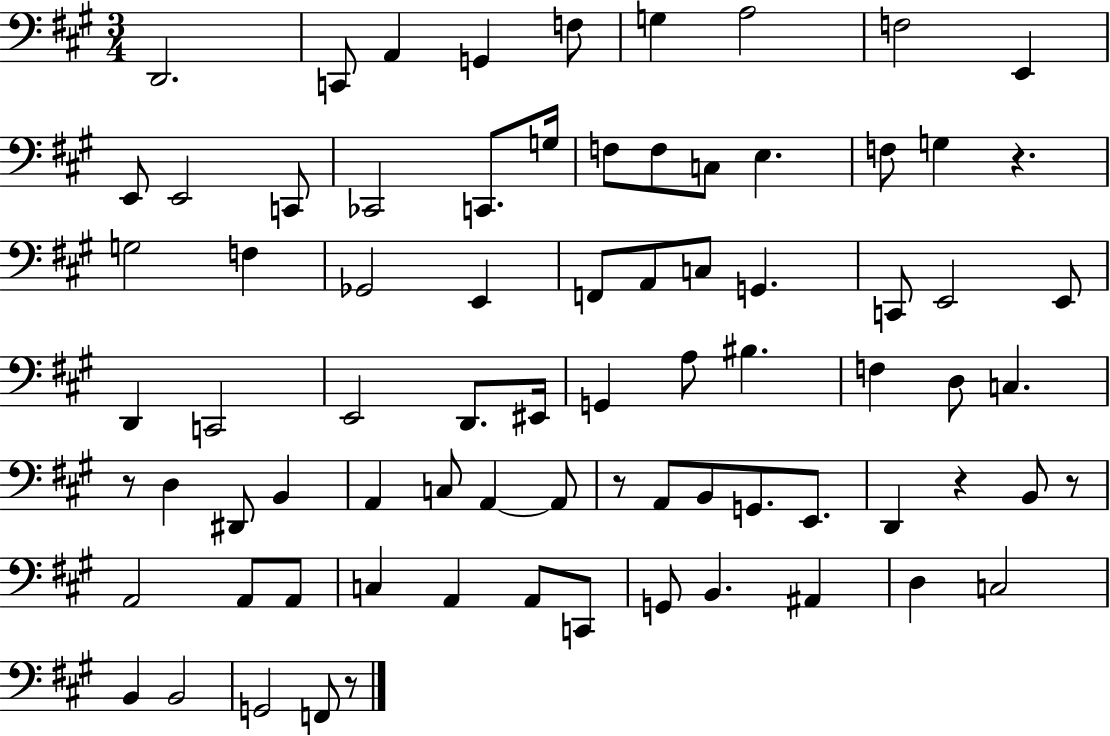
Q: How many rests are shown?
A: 6